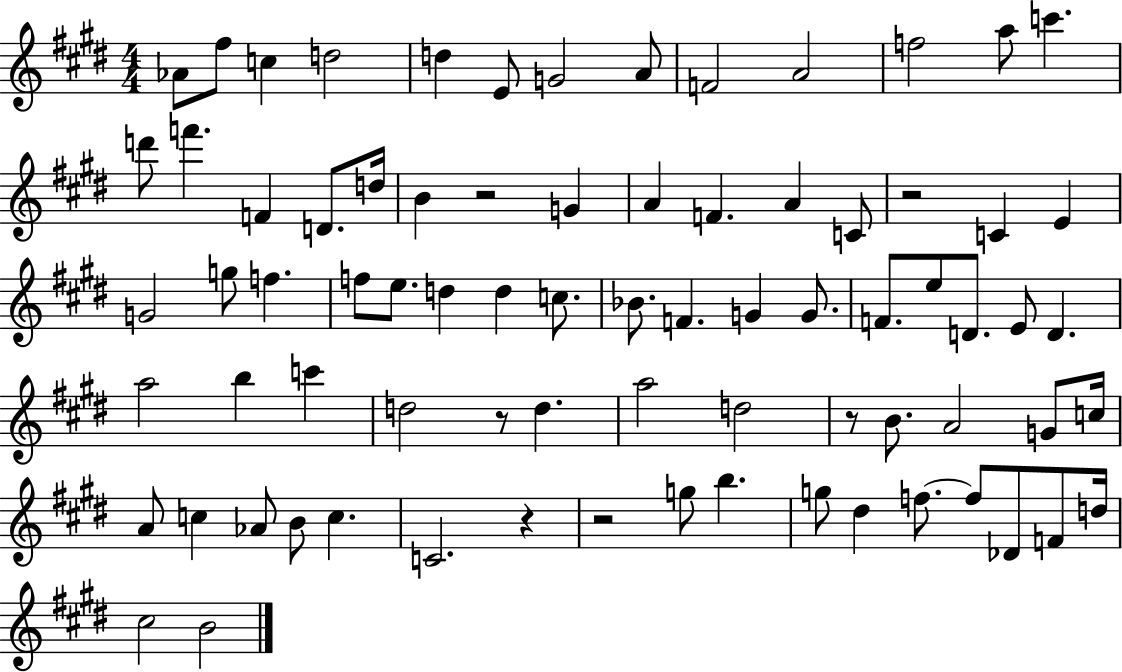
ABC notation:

X:1
T:
M:4/4
L:1/8
K:E
_A f =c2 =d4 | =d2 E =G4 A | =F4 A4 | =f4 a =c'3 |
=d' =f'3 =F2 =D3/2 =d/2 | B2 z4 =G2 | A2 =F3 A2 =C | z4 =C2 E2 |
=G4 =g =f3 | =f e3/2 =d2 =d2 =c3/2 | _B3/2 =F3 =G2 =G3/2 | =F3/2 e =D3/2 E =D3 |
a4 b2 =c'2 | =d4 z =d3 | a4 =d4 | z B3/2 A4 =G =c/2 |
A =c2 _A B =c3 | =C6 z2 | z4 =g b3 | =g d2 =f3/2- =f _D =F =d/2 |
c4 B4 |]